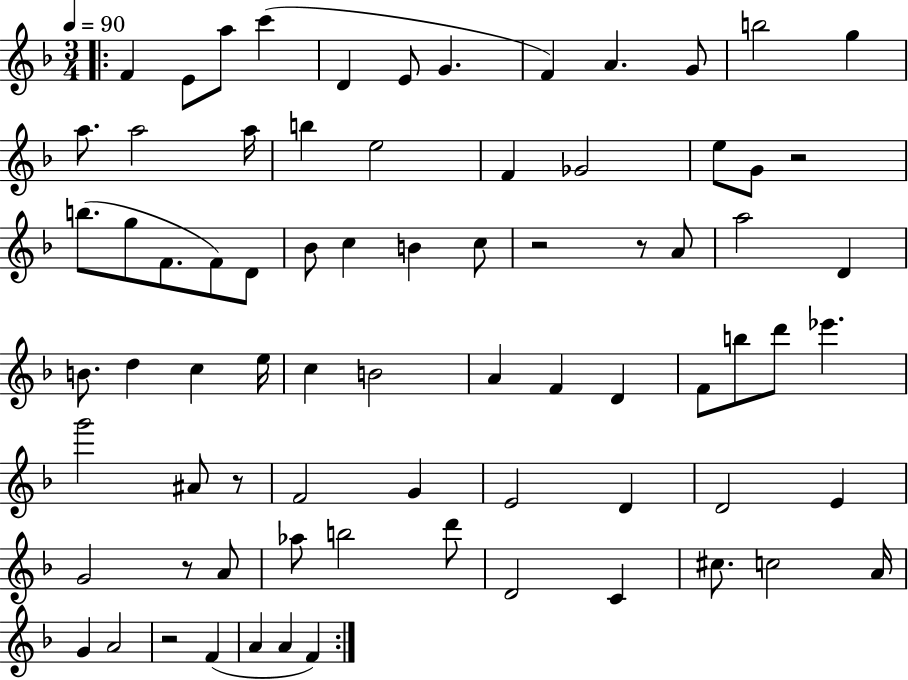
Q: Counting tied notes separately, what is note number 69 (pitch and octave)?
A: A4